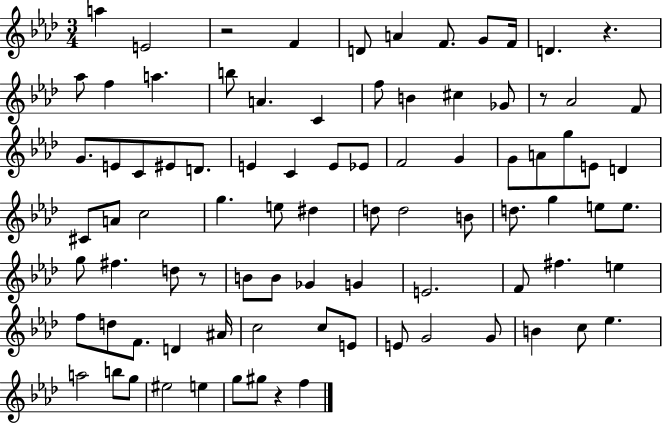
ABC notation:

X:1
T:
M:3/4
L:1/8
K:Ab
=a2 =E4 | z4 F2 | =D =A2 F3/2 G F/2 | =D3 z3 |
a f2 =a3 | =b =A3 C2 | f =B2 ^c2 _G | z A4 F |
G3/2 =E C ^E =D3/2 | =E2 C2 =E _E | F4 G2 | G =A g =E =D2 |
^C =A =c4 | g3 =e ^d2 | =d =d4 =B | =d3/2 g2 =e =e3/2 |
g ^f3 =d z | =B =B _G2 =G2 | =E6 | F ^f3 =e2 |
f =d F3/2 =D2 ^A/2 | c4 c =E | =E G4 G | =B2 c e3 |
=a4 =b g | ^e4 =e2 | g ^g z2 f2 |]